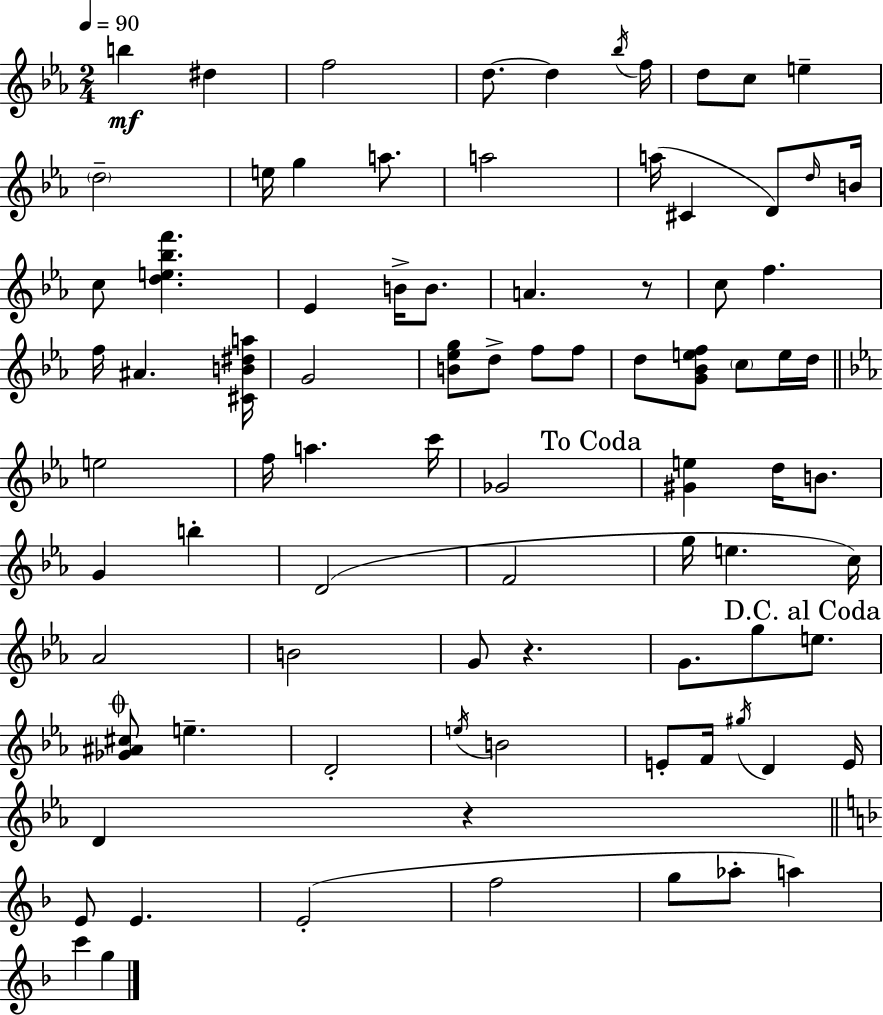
X:1
T:
M:2/4
L:1/8
Q:1/4=90
K:Eb
!mf!=b2 ^d2 | f4 | d3/2- d2 {/b/2} f/2 | d c !tenuto!=e2 |
!tenuto!d4 | =e/2 g2 =a3/2 | =a4 | (=a/2 ^C2 D) {d/2} =B/2 |
c [d=ebf']3 | E2 !accent!=B/2 =B3/2 | =A3 z | c f3 |
f/2 ^A3 [^C=B^d=a]/2 | G4 | [=Beg] !accent!d f f | d [GB=ef] c =e/2 d/2 ||
K:Eb
=e4 | f/2 =a3 c'/2 | _G4 "^To Coda"| [^G=e]2 d/2 =B3/2 |
G2 .=b2 | (D4 | F4 | g/2 =e3 c/2) |
A4 | =B4 | G z3 | G3/2 g =e3/2 "^D.C. al Coda"|
!coda![_G^A^c] !tenuto!=e3 | .D4 | {/=e/2} =B4 | .=E F/2 {/^g/2} D2 =E/2 |
D2 z2 ||
K:F
E E3 | (.E4 | f4 | g ._a =a2) |
c'2 g2 |]